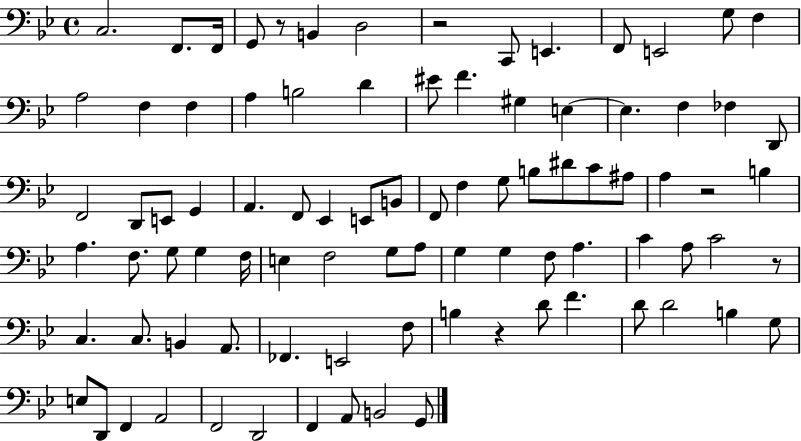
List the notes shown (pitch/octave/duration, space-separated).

C3/h. F2/e. F2/s G2/e R/e B2/q D3/h R/h C2/e E2/q. F2/e E2/h G3/e F3/q A3/h F3/q F3/q A3/q B3/h D4/q E#4/e F4/q. G#3/q E3/q E3/q. F3/q Fb3/q D2/e F2/h D2/e E2/e G2/q A2/q. F2/e Eb2/q E2/e B2/e F2/e F3/q G3/e B3/e D#4/e C4/e A#3/e A3/q R/h B3/q A3/q. F3/e. G3/e G3/q F3/s E3/q F3/h G3/e A3/e G3/q G3/q F3/e A3/q. C4/q A3/e C4/h R/e C3/q. C3/e. B2/q A2/e. Fb2/q. E2/h F3/e B3/q R/q D4/e F4/q. D4/e D4/h B3/q G3/e E3/e D2/e F2/q A2/h F2/h D2/h F2/q A2/e B2/h G2/e